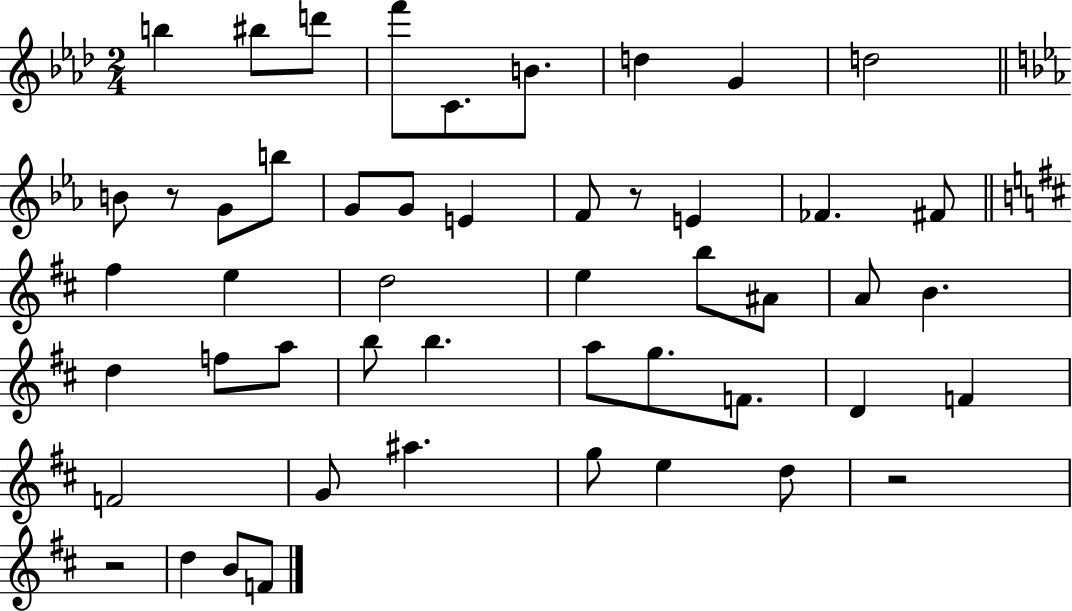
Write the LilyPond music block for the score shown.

{
  \clef treble
  \numericTimeSignature
  \time 2/4
  \key aes \major
  b''4 bis''8 d'''8 | f'''8 c'8. b'8. | d''4 g'4 | d''2 | \break \bar "||" \break \key ees \major b'8 r8 g'8 b''8 | g'8 g'8 e'4 | f'8 r8 e'4 | fes'4. fis'8 | \break \bar "||" \break \key d \major fis''4 e''4 | d''2 | e''4 b''8 ais'8 | a'8 b'4. | \break d''4 f''8 a''8 | b''8 b''4. | a''8 g''8. f'8. | d'4 f'4 | \break f'2 | g'8 ais''4. | g''8 e''4 d''8 | r2 | \break r2 | d''4 b'8 f'8 | \bar "|."
}